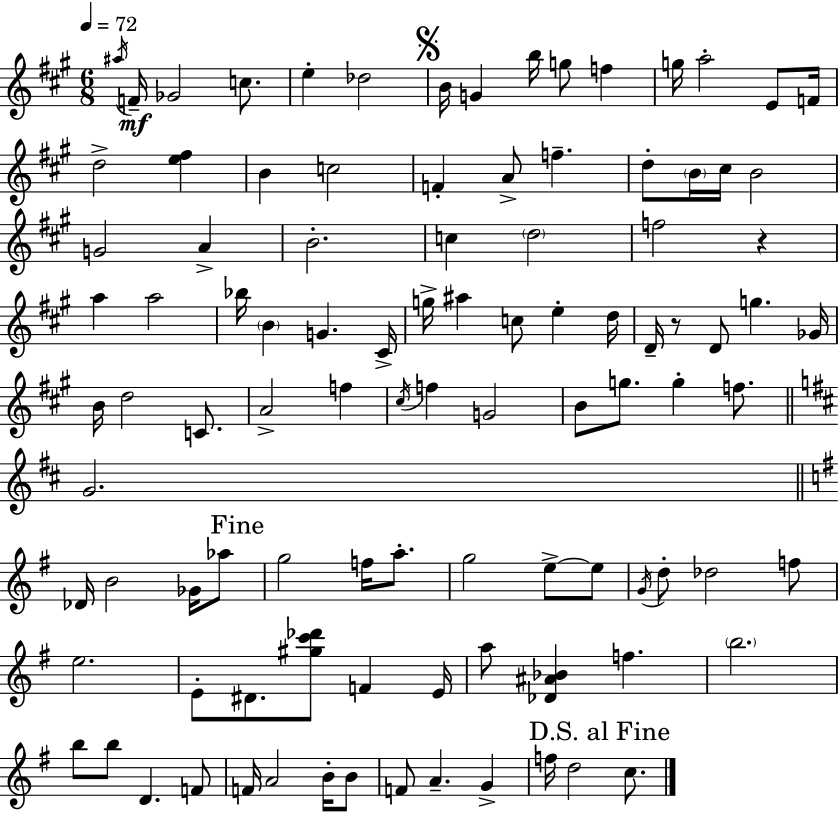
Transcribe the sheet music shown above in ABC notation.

X:1
T:
M:6/8
L:1/8
Q:1/4=72
K:A
{/^a/2} !mf!!tenuto!=F/2 _G4 =c3/2 | .e2 _d4 !segno!| B/2 =G2 b/2 =g =f2 | =g/2 .a4 E =F/2 |
!accent!d4 [ef]2 | B2 =c4 | .=F2 !accent!A !tenuto!=f3 | .d B/2 c/2 B4 |
=G4 !accent!A2 | .B6 | =c2 d4 | =f4 z2 |
a2 a4 | _b/2 =B2 =G3 !accent!C/2 | !accent!=g/2 ^a2 =c .e2 d/2 | !tenuto!D/2 z D =g3 _G/2 |
B/2 d4 =C3/2 | !accent!A4 =f2 | {/c/2} =f2 =G4 | B =g3/2 .=g2 =f3/2 ||
K:D
G6 ||
K:Em
_D/2 B4 _G/2 _a "^Fine"| g4 =f/2 .a3/2 | g4 !accent!e- e | {/G/2} .d _d4 =f |
e6 | .E ^D3/2 [^gc'_d'] =F2 E/2 | a [_D^A_B]2 =f3 | b6 |
b b D3 =F | =F/2 A4 .B/2 B | =F !tenuto!A3 !accent!G2 | =f/2 d4 c3/2 "^D.S. al Fine"|]